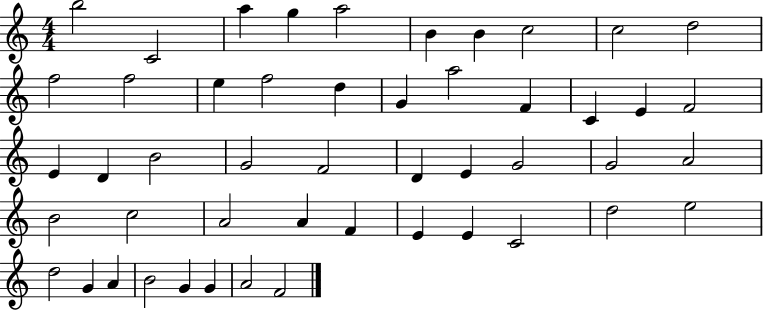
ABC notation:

X:1
T:
M:4/4
L:1/8
K:C
b4 C4 | a2 g2 a4 | B2 B2 c4 | c4 d4 |
f4 f4 | e2 f4 d2 | G2 a4 F2 | C2 E2 F4 |
E2 D2 B4 | G4 F4 | D2 E2 G4 | G4 A4 |
B4 c4 | A4 A2 F2 | E2 E2 C4 | d4 e4 |
d4 G2 A2 | B4 G2 G2 | A4 F4 |]